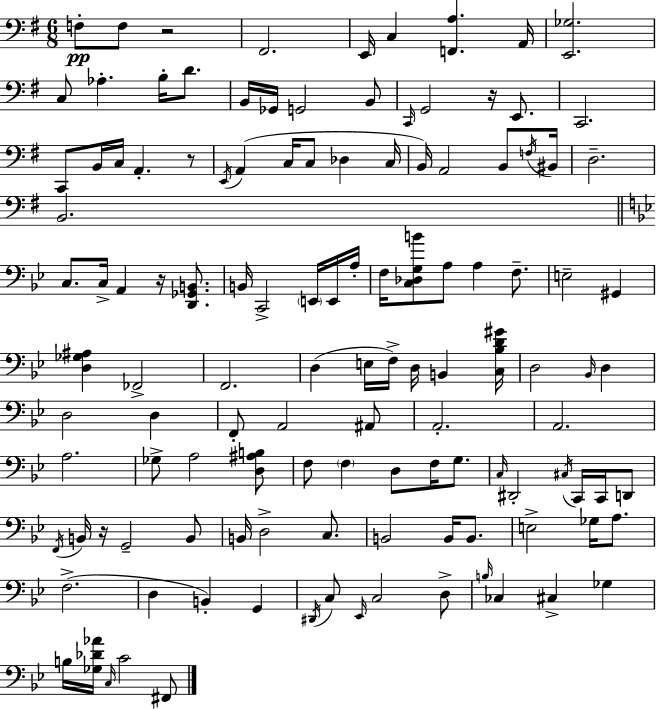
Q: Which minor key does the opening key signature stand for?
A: E minor